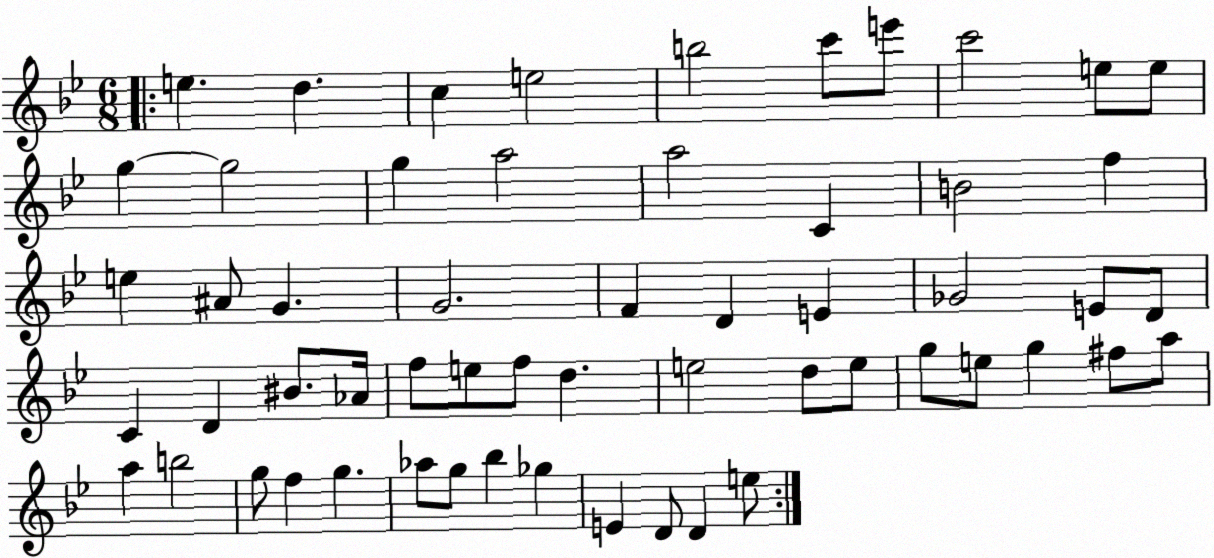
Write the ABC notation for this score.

X:1
T:
M:6/8
L:1/8
K:Bb
|: =e3 d3 | c2 =e4 | =b4 c' =e' | c'4 =e =e |
g2- g4 | g2 a4 | a4 C2 | =B4 f2 |
=e2 ^A G3 | G6 | F2 D2 =E2 | _G4 =E D |
C2 D2 ^B3/2 _A/2 | f =e f d3 | =e4 d =e | g =e g2 ^f a |
a2 =b4 | g f2 g3 | _a g b2 _g2 | =E2 D D2 =e :|